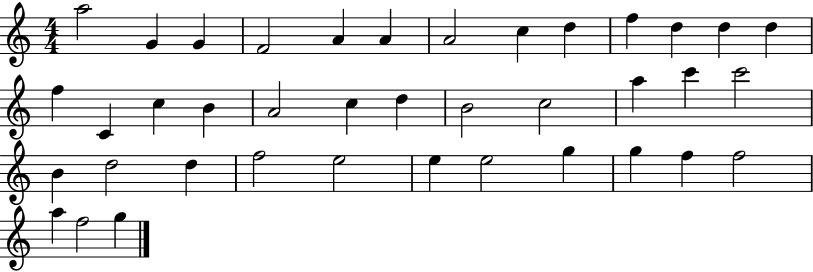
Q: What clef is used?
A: treble